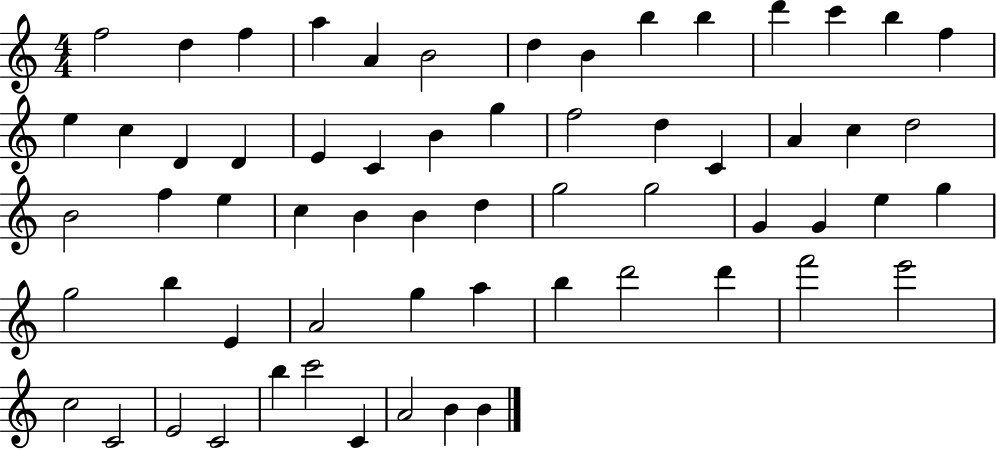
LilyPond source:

{
  \clef treble
  \numericTimeSignature
  \time 4/4
  \key c \major
  f''2 d''4 f''4 | a''4 a'4 b'2 | d''4 b'4 b''4 b''4 | d'''4 c'''4 b''4 f''4 | \break e''4 c''4 d'4 d'4 | e'4 c'4 b'4 g''4 | f''2 d''4 c'4 | a'4 c''4 d''2 | \break b'2 f''4 e''4 | c''4 b'4 b'4 d''4 | g''2 g''2 | g'4 g'4 e''4 g''4 | \break g''2 b''4 e'4 | a'2 g''4 a''4 | b''4 d'''2 d'''4 | f'''2 e'''2 | \break c''2 c'2 | e'2 c'2 | b''4 c'''2 c'4 | a'2 b'4 b'4 | \break \bar "|."
}